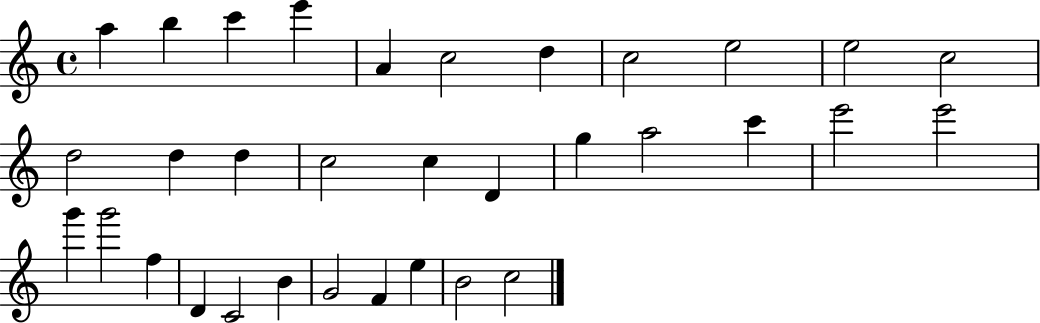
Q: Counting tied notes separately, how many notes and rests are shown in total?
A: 33